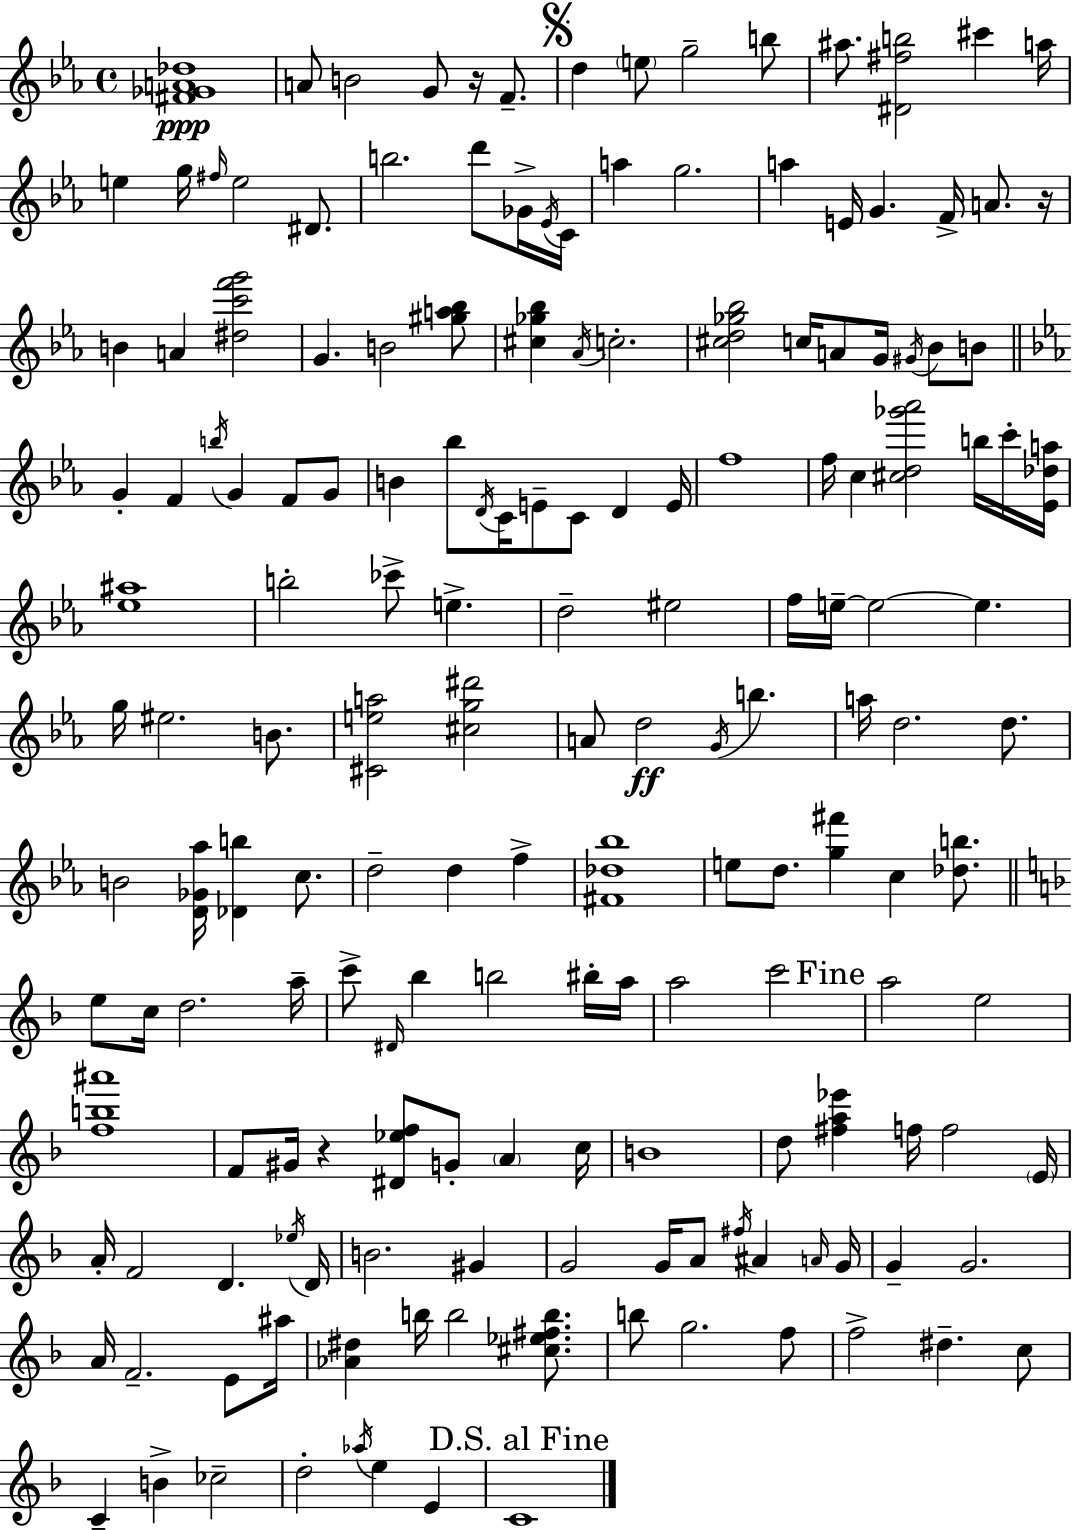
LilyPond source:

{
  \clef treble
  \time 4/4
  \defaultTimeSignature
  \key ees \major
  <fis' ges' a' des''>1\ppp | a'8 b'2 g'8 r16 f'8.-- | \mark \markup { \musicglyph "scripts.segno" } d''4 \parenthesize e''8 g''2-- b''8 | ais''8. <dis' fis'' b''>2 cis'''4 a''16 | \break e''4 g''16 \grace { fis''16 } e''2 dis'8. | b''2. d'''8 ges'16-> \acciaccatura { ees'16 } c'16 | a''4 g''2. | a''4 e'16 g'4. f'16-> a'8. r16 | \break b'4 a'4 <dis'' c''' f''' g'''>2 | g'4. b'2 <gis'' a'' bes''>8 | <cis'' ges'' bes''>4 \acciaccatura { aes'16 } c''2.-. | <cis'' d'' ges'' bes''>2 c''16 a'8 g'16 \acciaccatura { gis'16 } bes'8 b'8 | \break \bar "||" \break \key ees \major g'4-. f'4 \acciaccatura { b''16 } g'4 f'8 g'8 | b'4 bes''8 \acciaccatura { d'16 } c'16 e'8-- c'8 d'4 e'16 | f''1 | f''16 c''4 <cis'' d'' ges''' aes'''>2 b''16 c'''16-. <ees' des'' a''>16 | \break <ees'' ais''>1 | b''2-. ces'''8-> e''4.-> | d''2-- eis''2 | f''16 e''16--~ e''2~ e''4. | \break g''16 eis''2. b'8. | <cis' e'' a''>2 <cis'' g'' dis'''>2 | a'8 d''2\ff \acciaccatura { g'16 } b''4. | a''16 d''2. d''8. | \break b'2 <d' ges' aes''>16 <des' b''>4 c''8. | d''2-- d''4 f''4-> | <fis' des'' bes''>1 | e''8 d''8. <g'' fis'''>4 c''4 <des'' b''>8. | \break \bar "||" \break \key f \major e''8 c''16 d''2. a''16-- | c'''8-> \grace { dis'16 } bes''4 b''2 bis''16-. a''16 | a''2 c'''2 | \once \override Score.RehearsalMark.break-visibility = #begin-of-line-invisible \once \override Score.RehearsalMark.self-alignment-X = #RIGHT \mark "Fine" a''2 e''2 | \break <f'' b'' ais'''>1 | f'8 gis'16 r4 <dis' ees'' f''>8 g'8-. \parenthesize a'4 c''16 | b'1 | d''8 <fis'' a'' ees'''>4 f''16 f''2 \parenthesize e'16 | \break a'16-. f'2 d'4. \acciaccatura { ees''16 } d'16 | b'2. gis'4 | g'2 g'16 a'8 \acciaccatura { fis''16 } ais'4 \grace { a'16 } g'16 | g'4-- g'2. | \break a'16 f'2.-- e'8 ais''16 | <aes' dis''>4 b''16 b''2 <cis'' ees'' fis'' b''>8. | b''8 g''2. f''8 | f''2-> dis''4.-- c''8 | \break c'4-- b'4-> ces''2-- | d''2-. \acciaccatura { aes''16 } e''4 e'4 | c'1 | \once \override Score.RehearsalMark.break-visibility = #begin-of-line-invisible \once \override Score.RehearsalMark.self-alignment-X = #RIGHT \mark "D.S. al Fine" \bar "|."
}